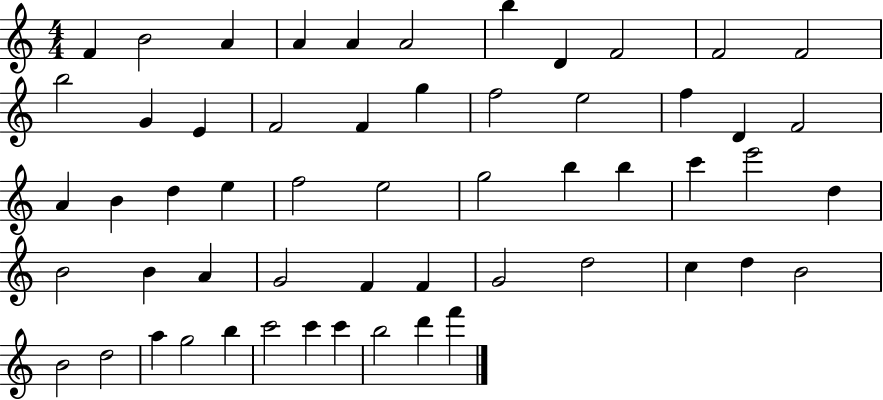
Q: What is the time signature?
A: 4/4